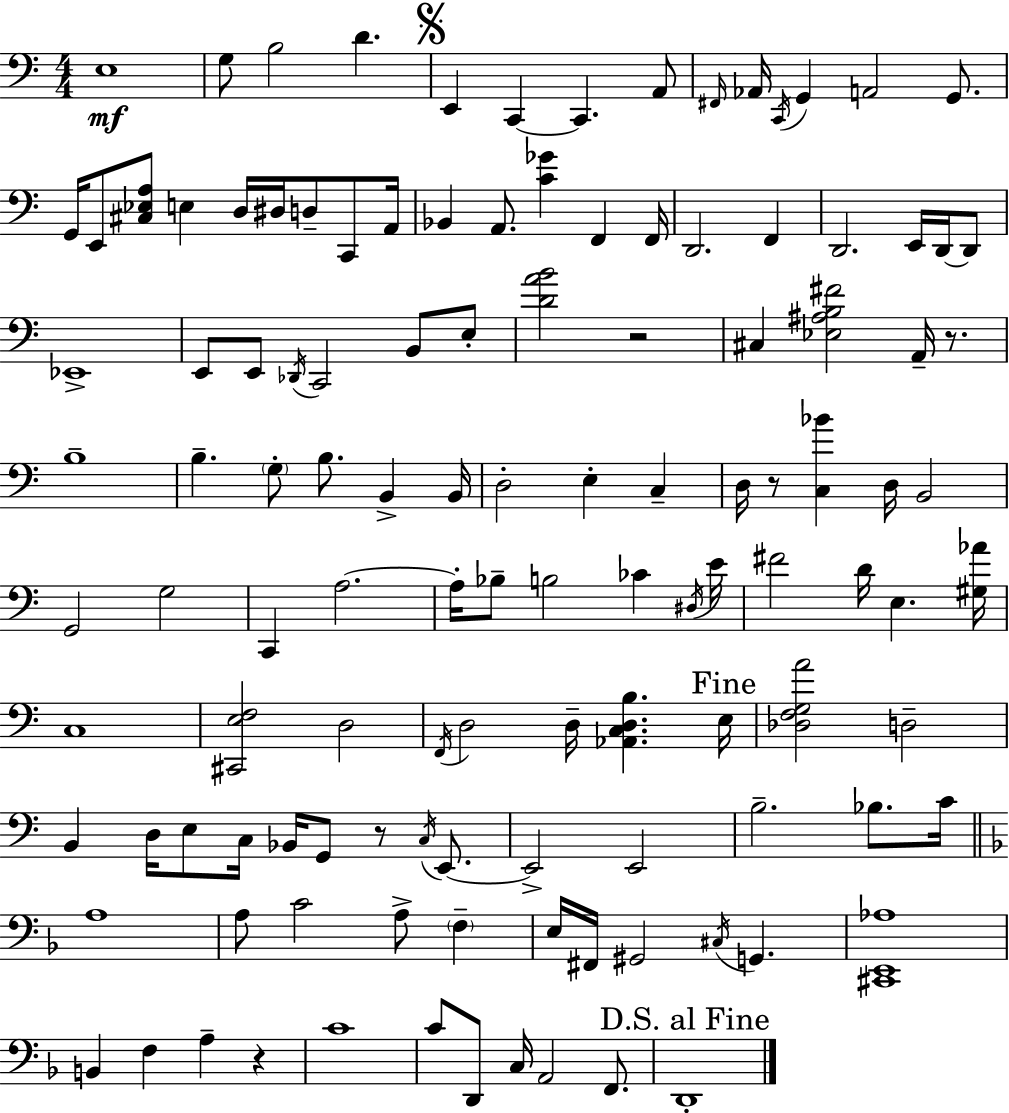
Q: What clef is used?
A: bass